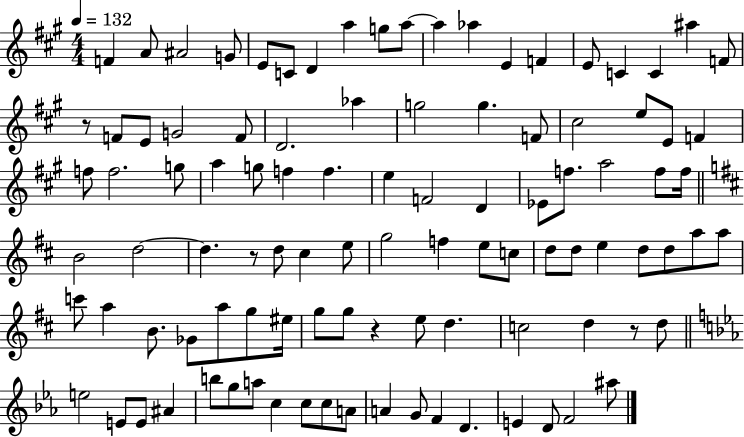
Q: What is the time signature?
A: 4/4